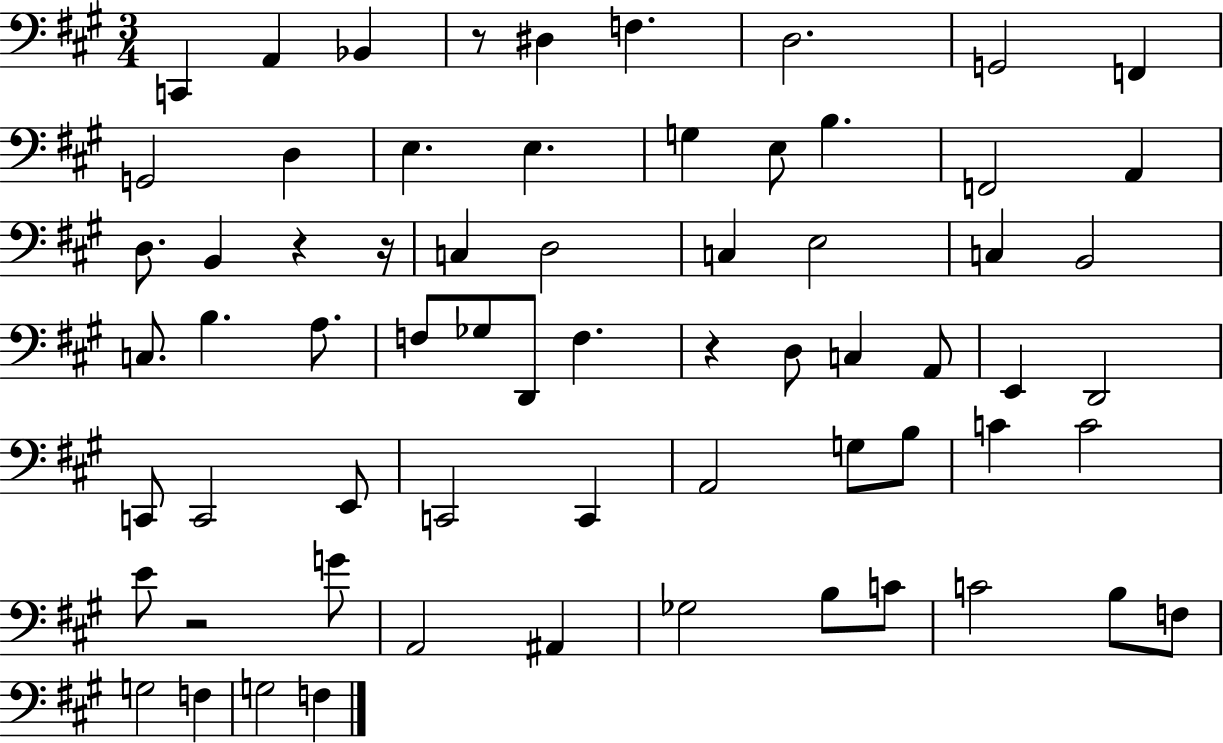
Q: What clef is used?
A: bass